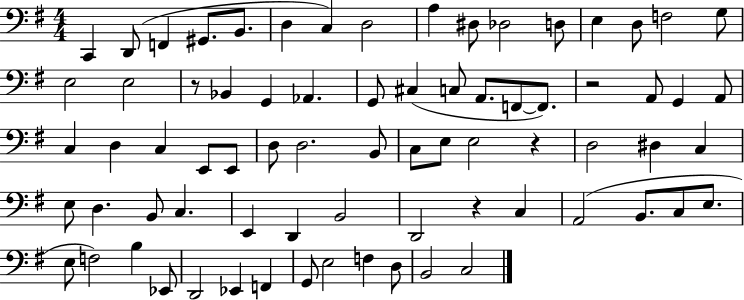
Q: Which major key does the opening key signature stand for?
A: G major